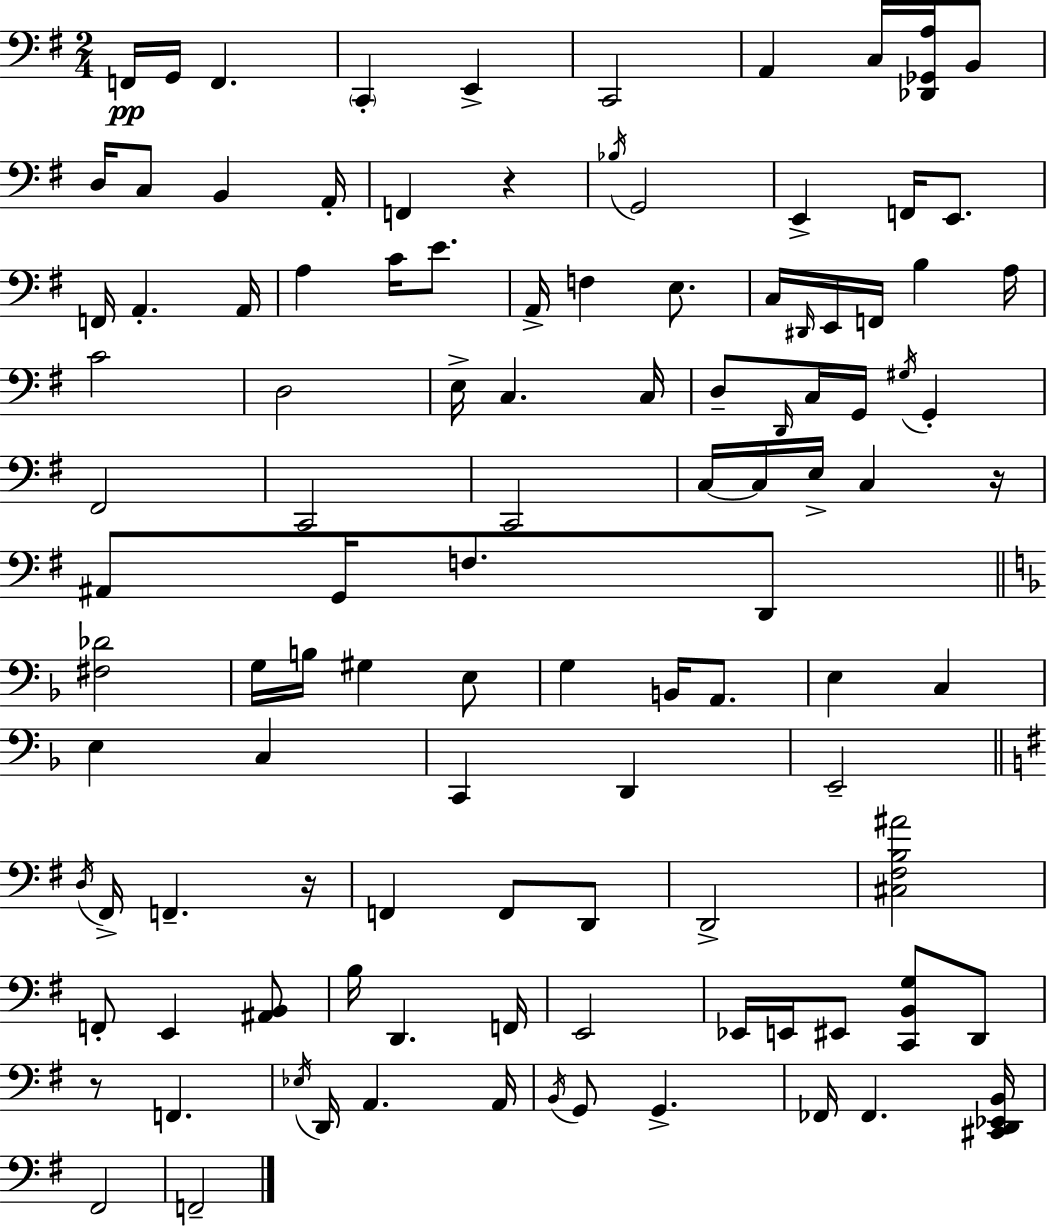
X:1
T:
M:2/4
L:1/8
K:Em clef=bass
!pp!=F,,/2 G,,/2 =F,,3 | .C,,2 !accent!E,,2 | C,,4 | A,,2 C,/2 [_D,,_G,,A,]/2 B,, |
D,/2 C, B,,2 .A,,/2 | =F,,2 z2 | {/_B,/2} G,,4 | !accent!E,,2 =F,,/2 E,,3/2 |
=F,,/2 .A,,3 A,,/2 | A,2 C/2 E3/2 | !accent!A,,/2 =F,2 E,3/2 | C,/2 {^D,,/2} E,,/2 =F,,/2 B,2 A,/2 |
C4 | D,4 | !accent!E,/2 C,3 C,/2 | !tenuto!D, {D,,/2} C,/2 G,,/2 {/^G,/2} .=G,,2 |
F,,4 | C,,4 | C,,4 | C,/2- C,/2 !accent!E,/2 C,2 z/2 |
^A,, G,,/2 =F,3/2 D,, ||
K:Dm clef=bass
[^F,_D]4 | G,/2 =B,/2 ^G,2 E, | G,2 =B,,/2 A,,3/2 | E,2 C,2 |
E,2 C,2 | C,,2 D,,2 | !tenuto!E,,4 ||
K:Em clef=bass
{/D,/2} !accent!F,,/2 !tenuto!=F,,3 z/2 | =F,,2 =F,, D,, | !accent!D,,4 | [^C,F,B,^A]4 |
.=F,, E,,2 [^A,,B,,] | B,/2 D,,3 =F,,/2 | E,,4 | _E,,/2 =E,,/2 ^E,, [C,,B,,G,] D,, |
z =F,,3 | {/_E,/2} D,,/2 A,,3 A,,/2 | {/B,,/2} G,, !accent!G,,3 | _F,,/2 _F,,3 [^C,,D,,_E,,B,,]/2 |
F,,4 | !tenuto!=F,,4 |]